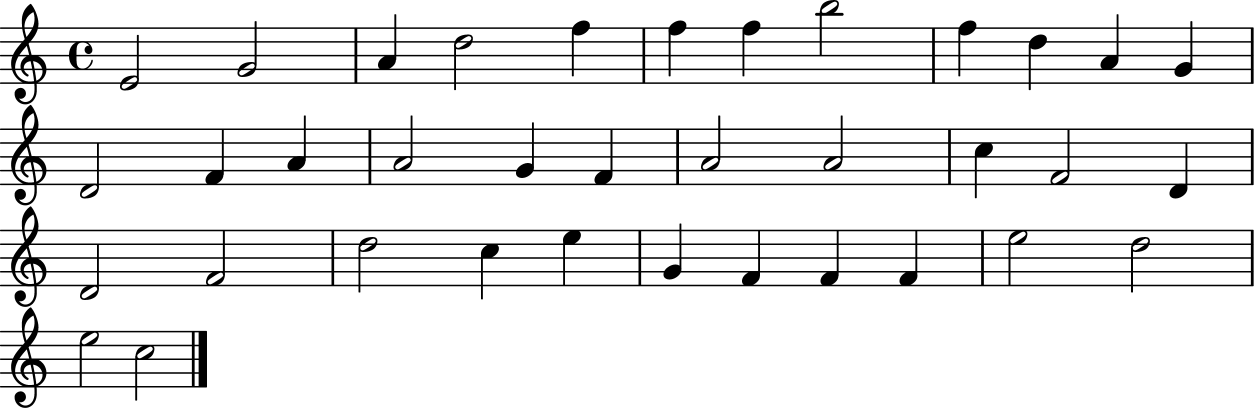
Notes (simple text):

E4/h G4/h A4/q D5/h F5/q F5/q F5/q B5/h F5/q D5/q A4/q G4/q D4/h F4/q A4/q A4/h G4/q F4/q A4/h A4/h C5/q F4/h D4/q D4/h F4/h D5/h C5/q E5/q G4/q F4/q F4/q F4/q E5/h D5/h E5/h C5/h